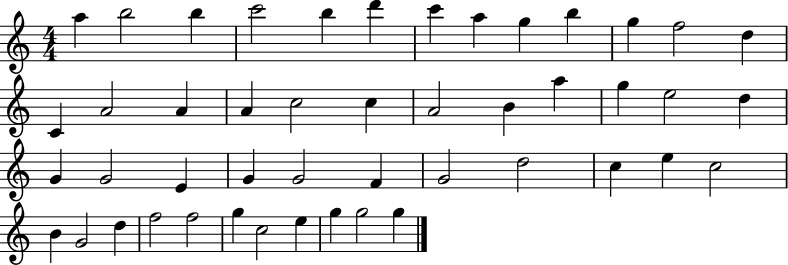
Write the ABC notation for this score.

X:1
T:
M:4/4
L:1/8
K:C
a2 b4 b2 | c'4 b2 d'2 | c'2 a2 g2 b2 | g2 f4 d2 |
C2 A4 A2 | A2 c4 c2 | A4 B2 a2 | g2 e4 d2 |
G2 G4 E2 | G2 G4 F2 | G4 d4 | c2 e2 c4 |
B2 G4 d2 | f4 f4 | g2 c4 e2 | g2 g4 g2 |]